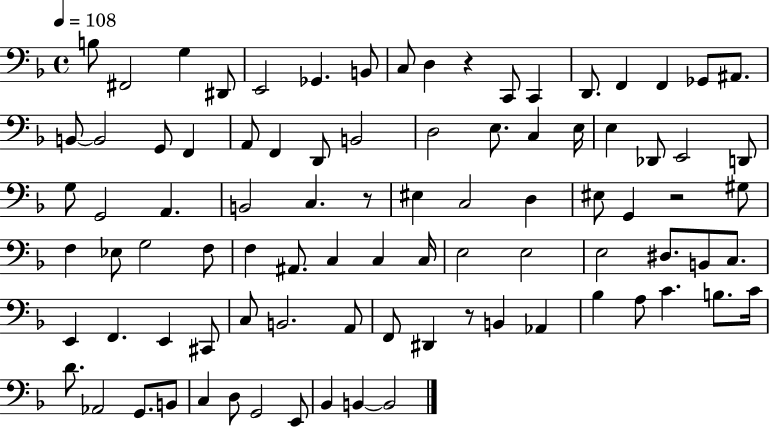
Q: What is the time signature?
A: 4/4